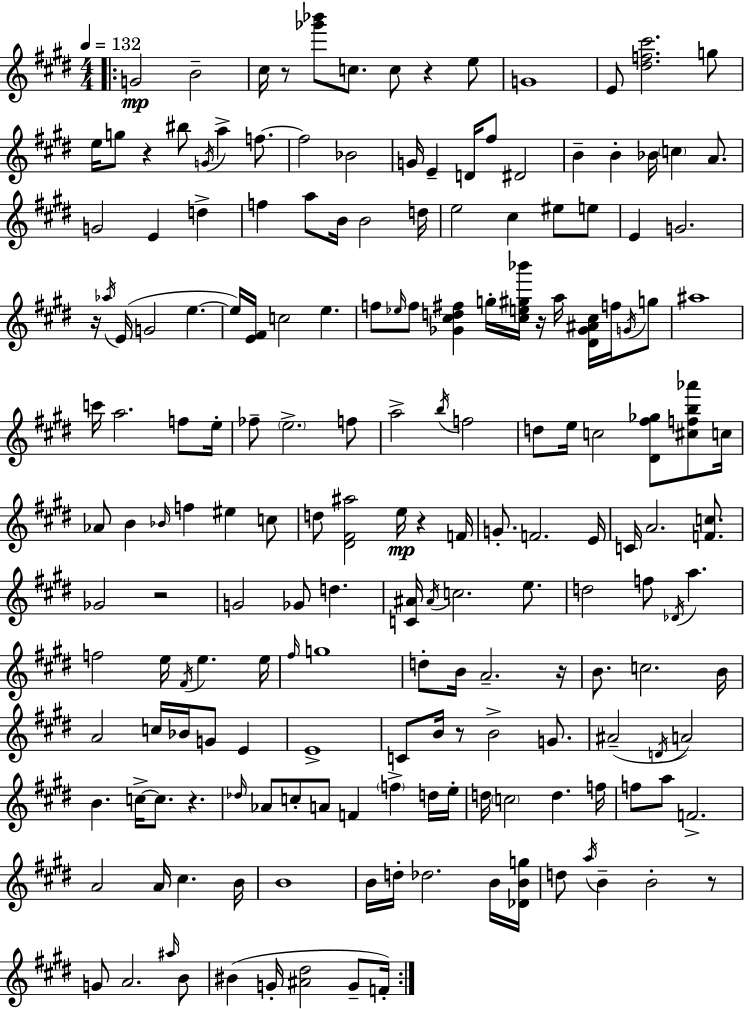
{
  \clef treble
  \numericTimeSignature
  \time 4/4
  \key e \major
  \tempo 4 = 132
  \repeat volta 2 { \bar ".|:" g'2\mp b'2-- | cis''16 r8 <ges''' bes'''>8 c''8. c''8 r4 e''8 | g'1 | e'8 <dis'' f'' cis'''>2. g''8 | \break e''16 g''8 r4 bis''8 \acciaccatura { g'16 } a''4-> f''8.~ | f''2 bes'2 | g'16 e'4-- d'16 fis''8 dis'2 | b'4-- b'4-. bes'16 \parenthesize c''4 a'8. | \break g'2 e'4 d''4-> | f''4 a''8 b'16 b'2 d''16 | e''2 cis''4 eis''8 e''8 | e'4 g'2. | \break r16 \acciaccatura { aes''16 } e'16( g'2 e''4.~ | e''16) <e' fis'>16 c''2 e''4. | f''8 \grace { ees''16 } f''8 <ges' cis'' d'' fis''>4 g''16-. <cis'' e'' gis'' bes'''>16 r16 a''16 <dis' ges' ais' cis''>16 f''16 \acciaccatura { g'16 } g''8 | ais''1 | \break c'''16 a''2. f''8 e''16-. | fes''8-- \parenthesize e''2.-> f''8 | a''2-> \acciaccatura { b''16 } f''2 | d''8 e''16 c''2 <dis' fis'' ges''>8 <cis'' f'' b'' aes'''>8 c''16 | \break aes'8 b'4 \grace { bes'16 } f''4 eis''4 c''8 | d''8 <dis' fis' ais''>2 e''16\mp r4 f'16 | g'8.-. f'2. e'16 | c'16 a'2. <f' c''>8. | \break ges'2 r2 | g'2 ges'8 d''4. | <c' ais'>16 \acciaccatura { ais'16 } c''2. e''8. | d''2 f''8 \acciaccatura { des'16 } a''4. | \break f''2 e''16 \acciaccatura { fis'16 } e''4. e''16 | \grace { fis''16 } g''1 | d''8-. b'16 a'2.-- r16 | b'8. c''2. b'16 | \break a'2 c''16 bes'16 g'8 e'4 | e'1-> | c'8 b'16 r8 b'2-> g'8. | ais'2--( \acciaccatura { d'16 } a'2) | \break b'4. c''16->~ c''8. r4. | \grace { des''16 } aes'8 c''8-. a'8 f'4 \parenthesize f''4-> d''16 e''16-. | d''16 \parenthesize c''2 d''4. f''16 | f''8 a''8 f'2.-> | \break a'2 a'16 cis''4. b'16 | b'1 | b'16 d''16-. des''2. b'16 <des' b' g''>16 | d''8 \acciaccatura { a''16 } b'4-- b'2-. r8 | \break g'8 a'2. \grace { ais''16 } b'8 | bis'4( g'16-. <ais' dis''>2 g'8-- f'16-.) | }
}